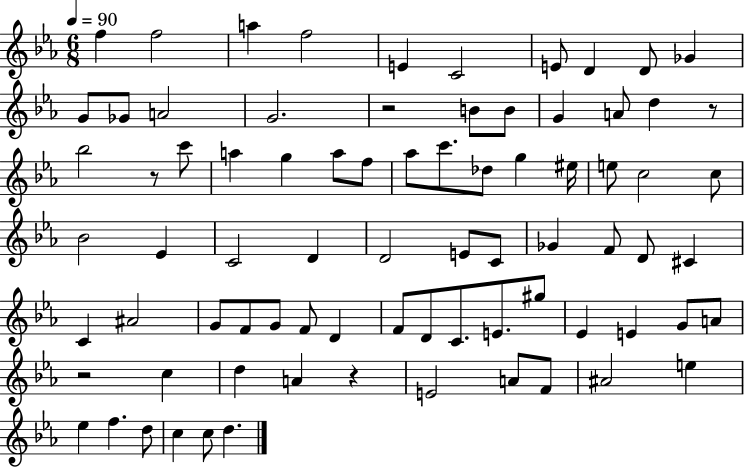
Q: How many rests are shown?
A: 5